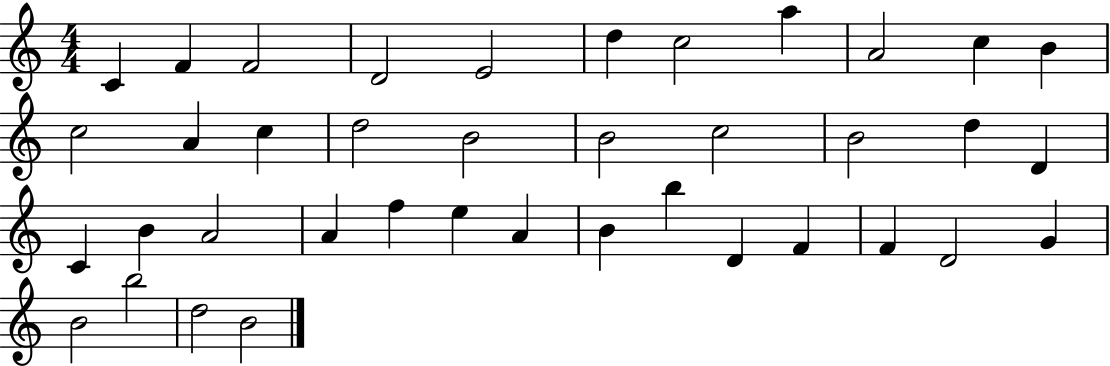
{
  \clef treble
  \numericTimeSignature
  \time 4/4
  \key c \major
  c'4 f'4 f'2 | d'2 e'2 | d''4 c''2 a''4 | a'2 c''4 b'4 | \break c''2 a'4 c''4 | d''2 b'2 | b'2 c''2 | b'2 d''4 d'4 | \break c'4 b'4 a'2 | a'4 f''4 e''4 a'4 | b'4 b''4 d'4 f'4 | f'4 d'2 g'4 | \break b'2 b''2 | d''2 b'2 | \bar "|."
}